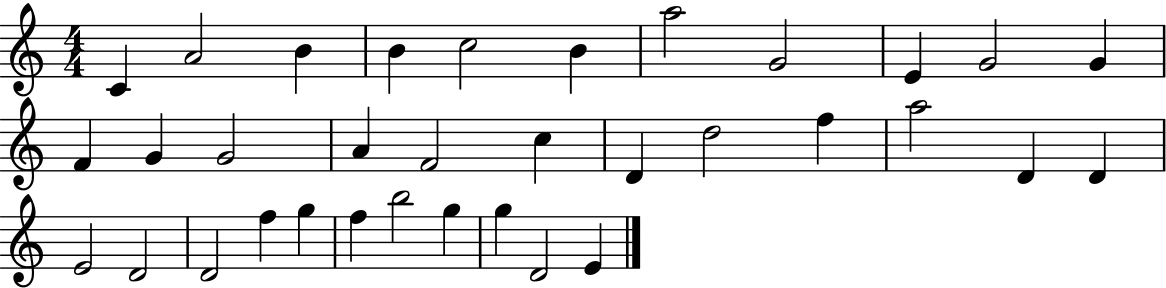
{
  \clef treble
  \numericTimeSignature
  \time 4/4
  \key c \major
  c'4 a'2 b'4 | b'4 c''2 b'4 | a''2 g'2 | e'4 g'2 g'4 | \break f'4 g'4 g'2 | a'4 f'2 c''4 | d'4 d''2 f''4 | a''2 d'4 d'4 | \break e'2 d'2 | d'2 f''4 g''4 | f''4 b''2 g''4 | g''4 d'2 e'4 | \break \bar "|."
}